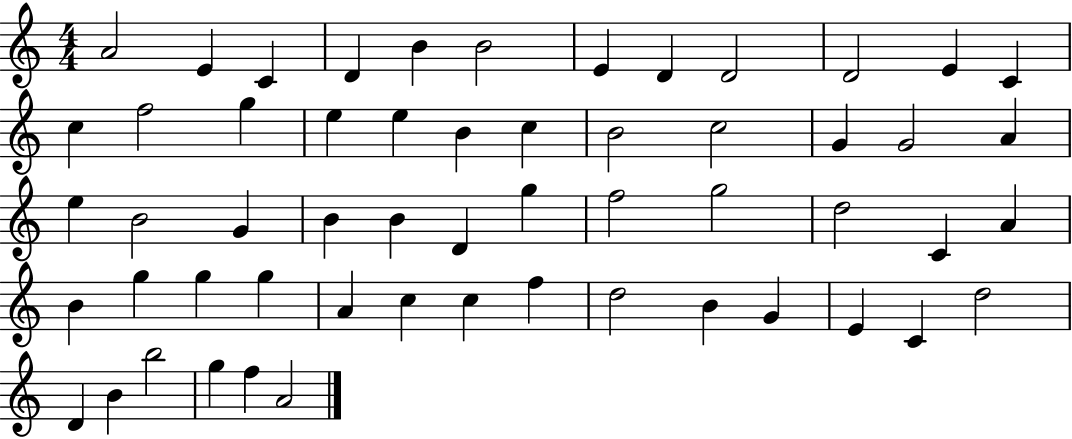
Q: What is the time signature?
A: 4/4